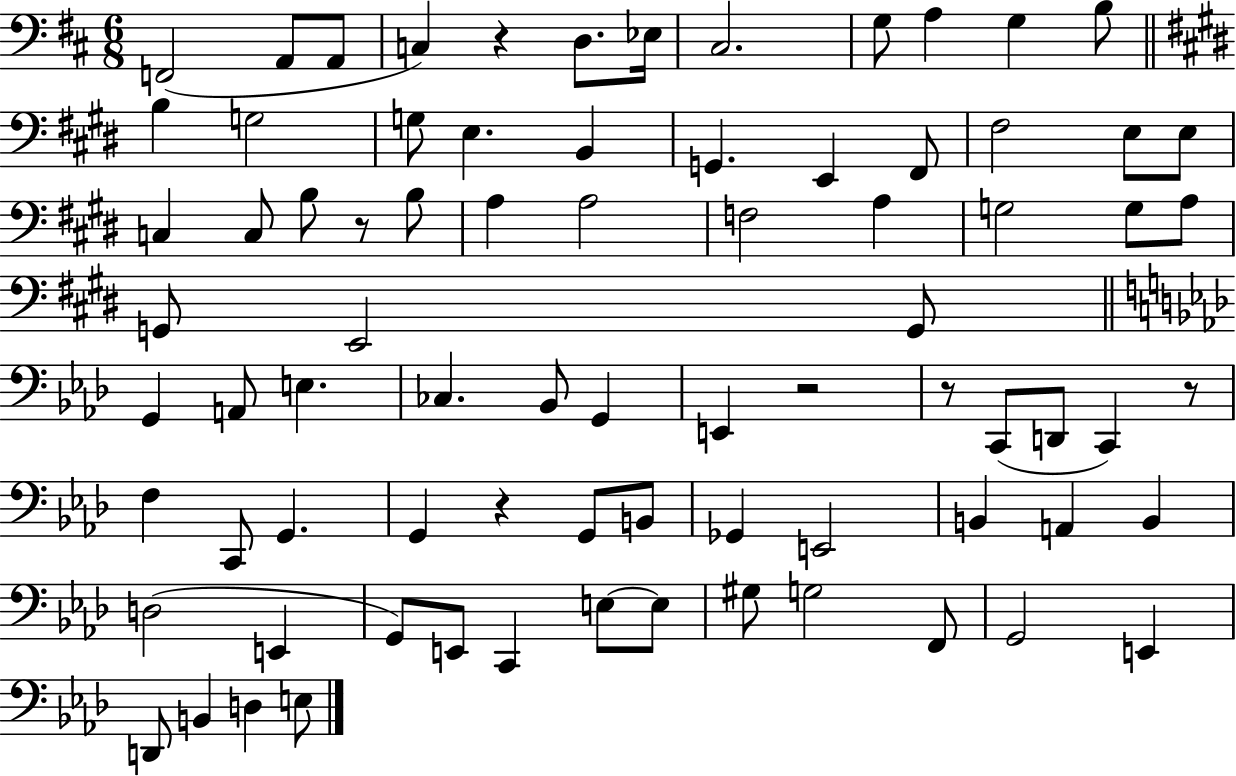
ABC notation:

X:1
T:
M:6/8
L:1/8
K:D clef=bass
(=F,,4 A,, A,, | =C,2) z2 D,3/2 _E,/2 | C,6 | G, A,2 G,2 B, ||
K:E clef=bass
B,2 =G,4 | =G, E,3 B,,2 | =G,,3 E,,2 F,, | F,4 E, E, |
=C,2 =C, B, z B, | A,2 A,4 | =F,4 A,2 | =G,4 =G, A, |
=G,, E,,4 =G,, ||
K:Ab clef=bass
G,,2 =A,, =E,3 | _C,3 B,, G,,2 | =E,,2 z4 | z (C,, =D,, C,,2) z |
F,2 C,, G,,3 | G,,2 z2 G,, =B,, | _G,,2 =E,,4 | =B,,2 =A,,2 =B,,2 |
(=D,4 =E,,2 | G,,) =E,, C,,2 =E,- =E, | ^G, =G,4 F,, | G,,4 =E,,2 |
=D,, =B,,2 =D,2 =E, |]